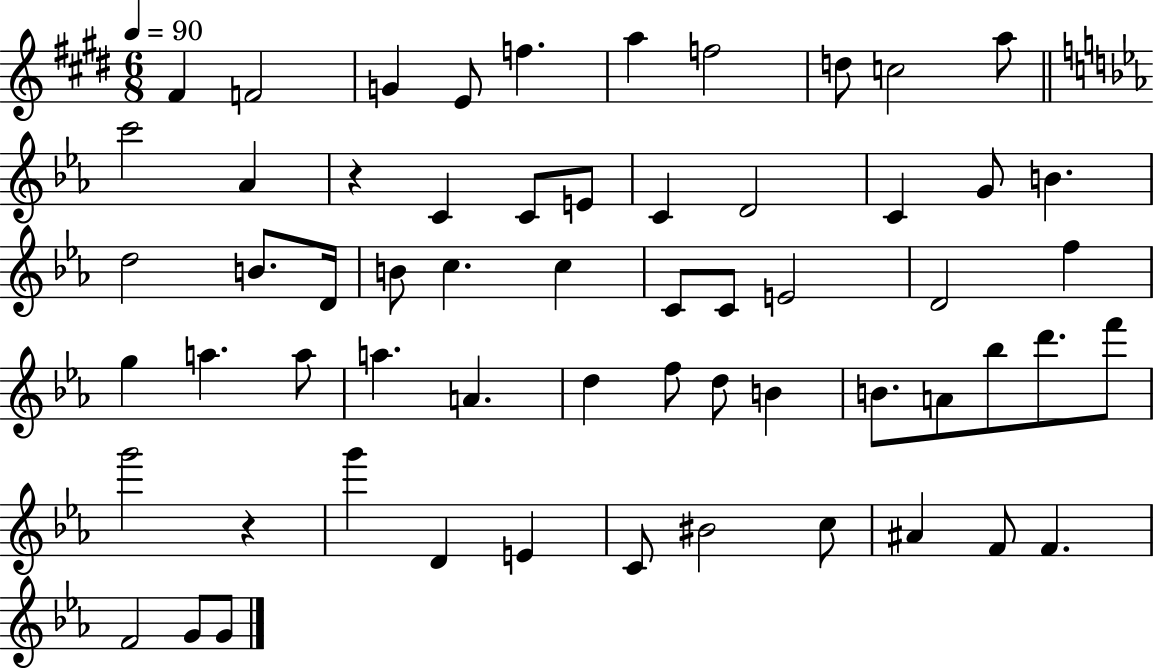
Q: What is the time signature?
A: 6/8